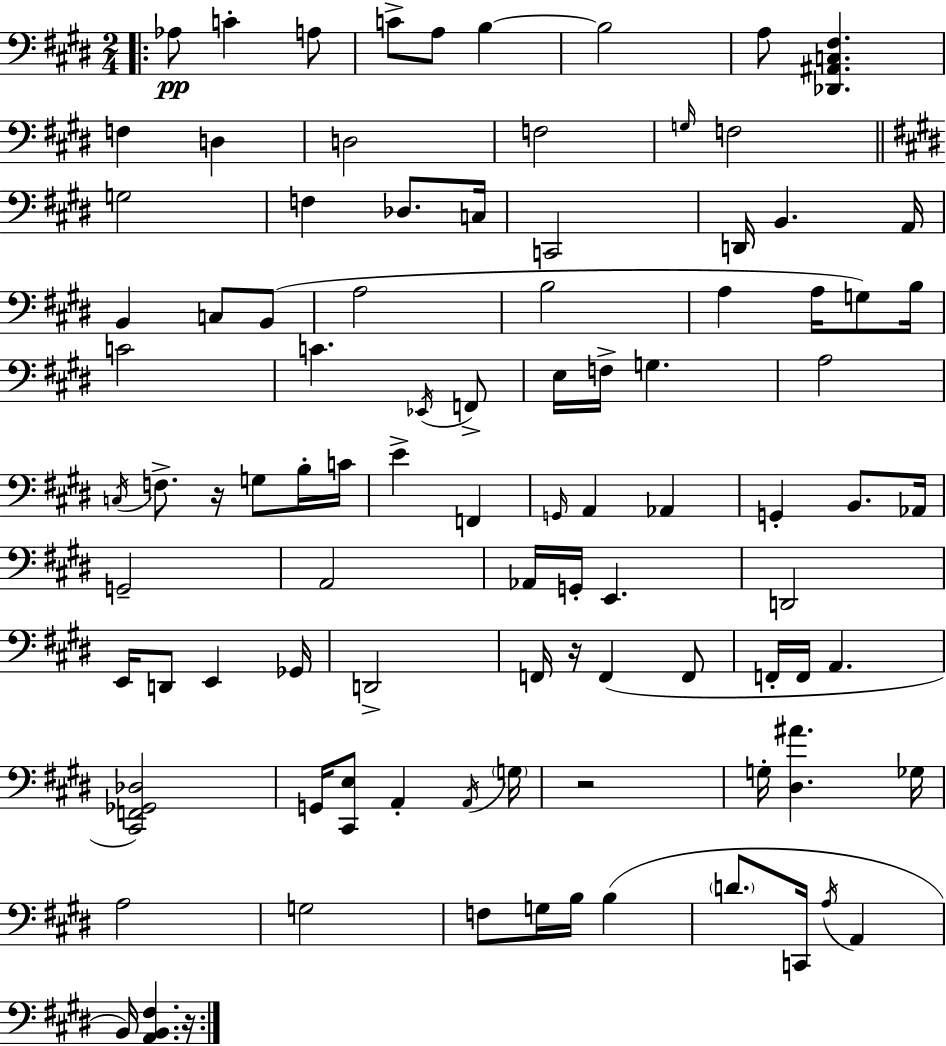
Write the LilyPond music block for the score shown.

{
  \clef bass
  \numericTimeSignature
  \time 2/4
  \key e \major
  \repeat volta 2 { \bar ".|:" aes8\pp c'4-. a8 | c'8-> a8 b4~ | b2 | a8 <des, ais, c fis>4. | \break f4 d4 | d2 | f2 | \grace { g16 } f2 | \break \bar "||" \break \key e \major g2 | f4 des8. c16 | c,2 | d,16 b,4. a,16 | \break b,4 c8 b,8( | a2 | b2 | a4 a16 g8) b16 | \break c'2 | c'4. \acciaccatura { ees,16 } f,8-> | e16 f16-> g4. | a2 | \break \acciaccatura { c16 } f8.-> r16 g8 b16-. c'16 | e'4-> f,4 | \grace { g,16 } a,4 aes,4 | g,4-. b,8. aes,16 | \break g,2-- | a,2 | aes,16 g,16-. e,4. | d,2 | \break e,16 d,8 e,4 ges,16 | d,2-> | f,16 r16 f,4( f,8 | f,16-. f,16 a,4. | \break <cis, f, ges, des>2) | g,16 <cis, e>8 a,4-. \acciaccatura { a,16 } \parenthesize g16 | r2 | g16-. <dis ais'>4. ges16 | \break a2 | g2 | f8 g16 b16 b4( | \parenthesize d'8. c,16 \acciaccatura { a16 } a,4 | \break b,16) <a, b, fis>4. r16 | }
}